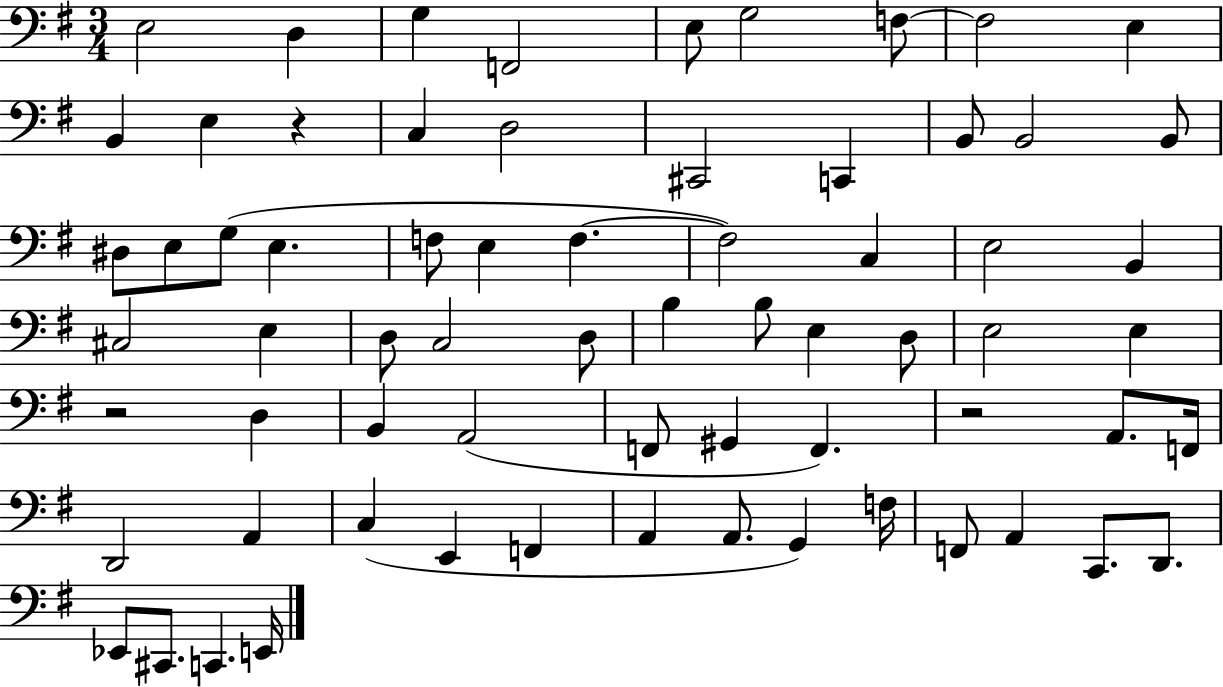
E3/h D3/q G3/q F2/h E3/e G3/h F3/e F3/h E3/q B2/q E3/q R/q C3/q D3/h C#2/h C2/q B2/e B2/h B2/e D#3/e E3/e G3/e E3/q. F3/e E3/q F3/q. F3/h C3/q E3/h B2/q C#3/h E3/q D3/e C3/h D3/e B3/q B3/e E3/q D3/e E3/h E3/q R/h D3/q B2/q A2/h F2/e G#2/q F2/q. R/h A2/e. F2/s D2/h A2/q C3/q E2/q F2/q A2/q A2/e. G2/q F3/s F2/e A2/q C2/e. D2/e. Eb2/e C#2/e. C2/q. E2/s